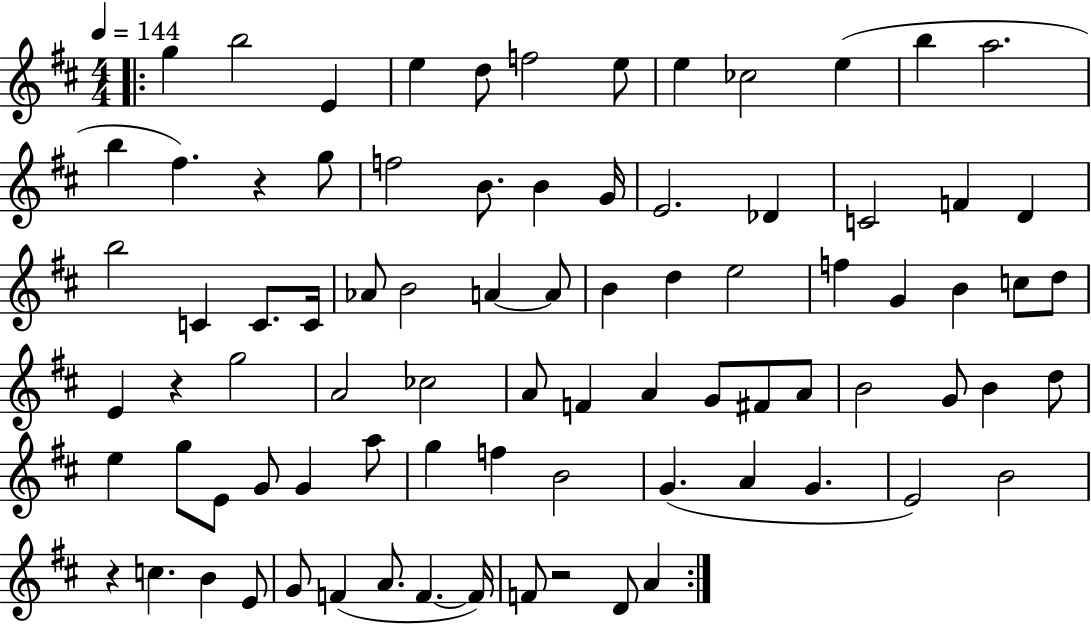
G5/q B5/h E4/q E5/q D5/e F5/h E5/e E5/q Cb5/h E5/q B5/q A5/h. B5/q F#5/q. R/q G5/e F5/h B4/e. B4/q G4/s E4/h. Db4/q C4/h F4/q D4/q B5/h C4/q C4/e. C4/s Ab4/e B4/h A4/q A4/e B4/q D5/q E5/h F5/q G4/q B4/q C5/e D5/e E4/q R/q G5/h A4/h Cb5/h A4/e F4/q A4/q G4/e F#4/e A4/e B4/h G4/e B4/q D5/e E5/q G5/e E4/e G4/e G4/q A5/e G5/q F5/q B4/h G4/q. A4/q G4/q. E4/h B4/h R/q C5/q. B4/q E4/e G4/e F4/q A4/e. F4/q. F4/s F4/e R/h D4/e A4/q